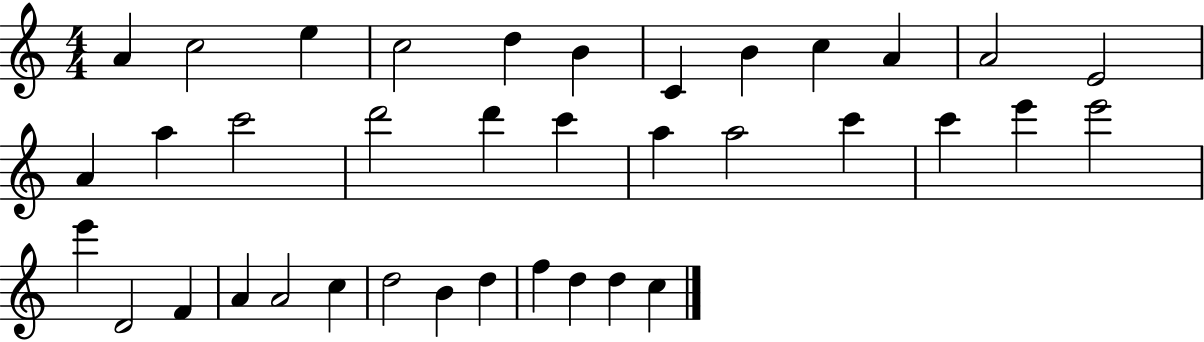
{
  \clef treble
  \numericTimeSignature
  \time 4/4
  \key c \major
  a'4 c''2 e''4 | c''2 d''4 b'4 | c'4 b'4 c''4 a'4 | a'2 e'2 | \break a'4 a''4 c'''2 | d'''2 d'''4 c'''4 | a''4 a''2 c'''4 | c'''4 e'''4 e'''2 | \break e'''4 d'2 f'4 | a'4 a'2 c''4 | d''2 b'4 d''4 | f''4 d''4 d''4 c''4 | \break \bar "|."
}